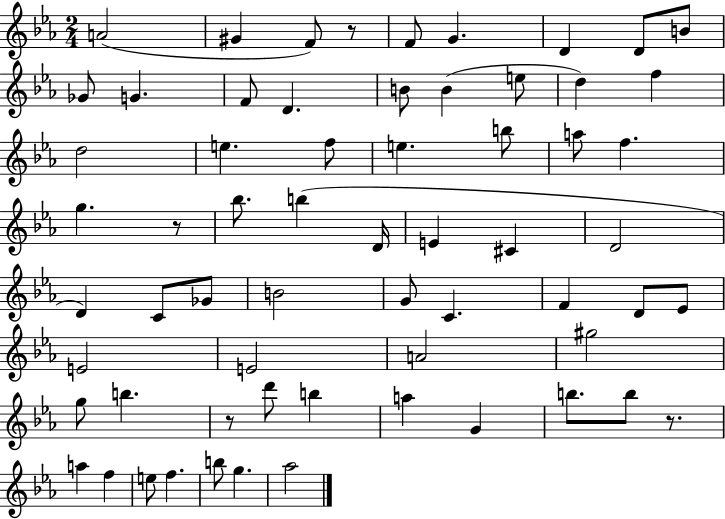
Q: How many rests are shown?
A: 4